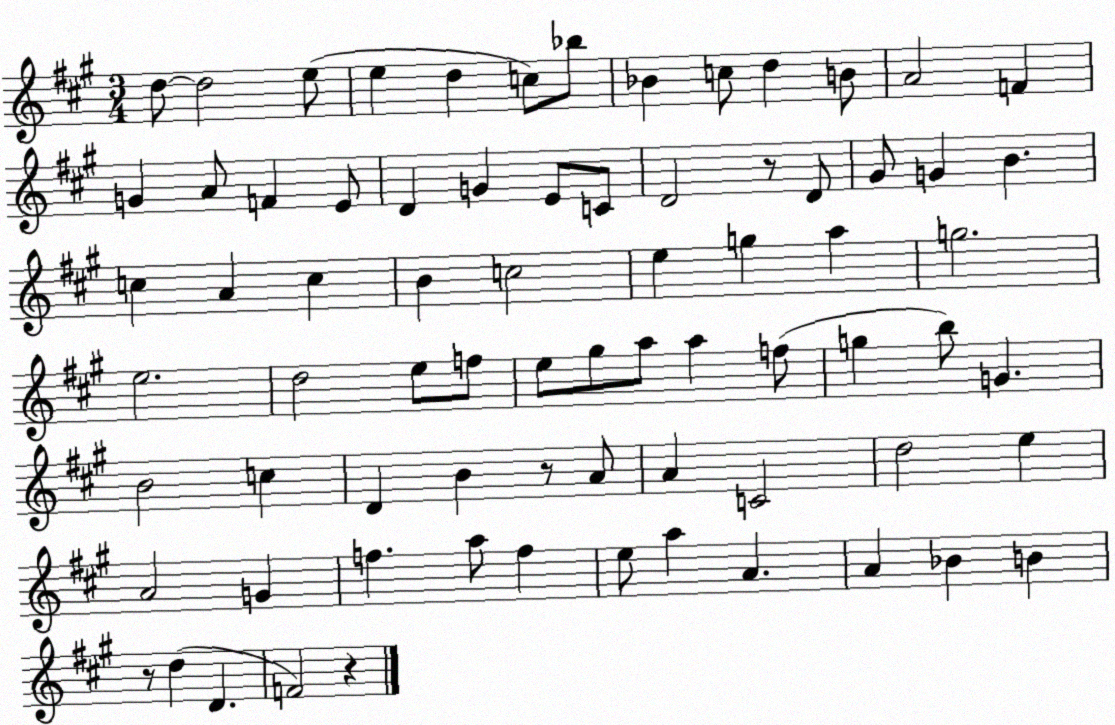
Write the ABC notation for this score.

X:1
T:
M:3/4
L:1/8
K:A
d- d4 (e | e2 d2 =c) _b | _B2 =c d2 =B | A4 =F2 |
=G2 A =F2 E | D2 =G2 E =C | D4 z D | G =G2 B3 |
=c2 A2 =c2 | B2 =c4 | e2 =g2 a2 | =g6 |
e6 | d4 e =f | e g a a2 (=f | =g2 b) =G3 |
B4 =c2 | D2 B2 z A | A2 =C4 | d4 e2 |
A4 =G2 | =f3 a =f2 | e a2 A3 | A2 _B2 =B2 |
z (d2 D3 | =F4) z2 |]